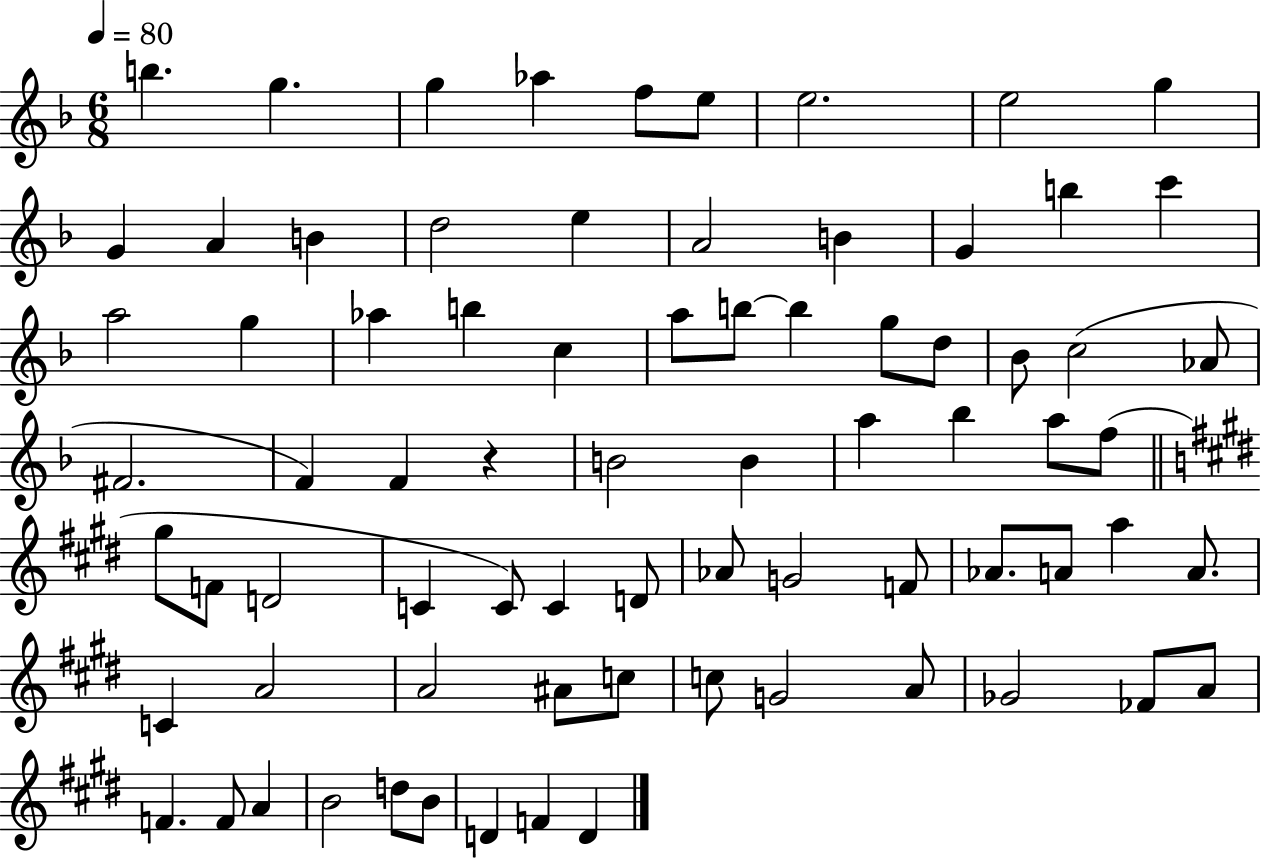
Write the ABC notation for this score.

X:1
T:
M:6/8
L:1/8
Q:1/4=80
K:F
=b3 g3 | g2 _a2 f e | e6 | e4 g2 |
G2 A2 =B2 | d4 e2 | A4 =B2 | G2 =b2 c'2 |
a4 g2 | _a2 =b2 c2 | a =b- =b2 g d | B (c4 _A |
^F6 | F2) F2 z2 | =B4 =B2 | a2 b2 a (f ||
K:E
g =F =D4 | =C2 =C) =C2 =D | _A =G4 =F | _A3/2 =A =a2 =A3/2 |
=C2 A4 | A4 ^A =c | =c =G4 A | _G4 _F A |
=F3 =F A2 | B4 =d B | =D2 =F2 =D2 |]